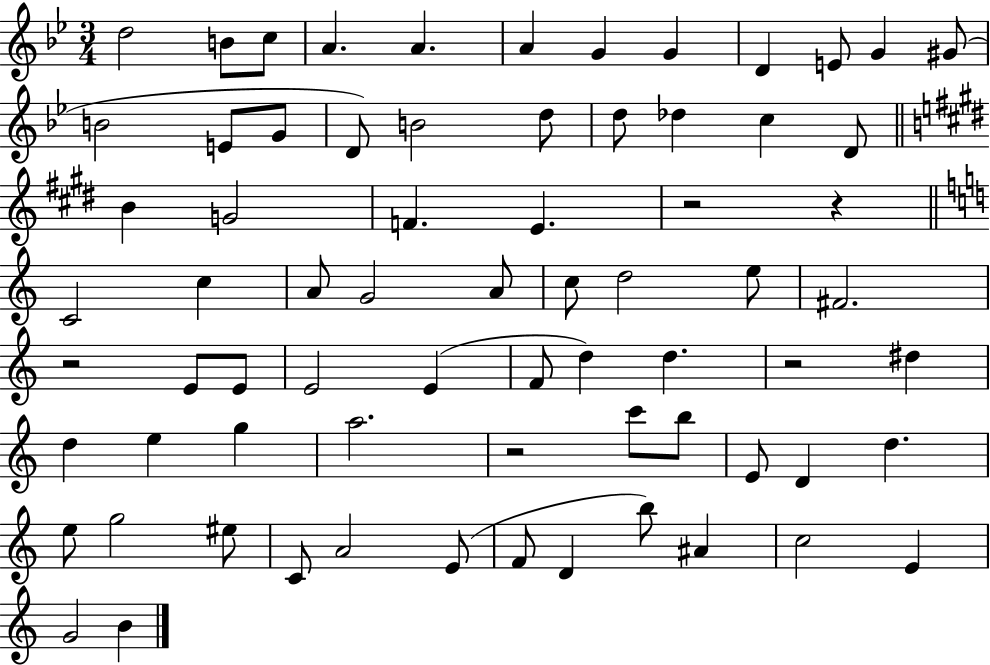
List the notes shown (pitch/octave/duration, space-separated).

D5/h B4/e C5/e A4/q. A4/q. A4/q G4/q G4/q D4/q E4/e G4/q G#4/e B4/h E4/e G4/e D4/e B4/h D5/e D5/e Db5/q C5/q D4/e B4/q G4/h F4/q. E4/q. R/h R/q C4/h C5/q A4/e G4/h A4/e C5/e D5/h E5/e F#4/h. R/h E4/e E4/e E4/h E4/q F4/e D5/q D5/q. R/h D#5/q D5/q E5/q G5/q A5/h. R/h C6/e B5/e E4/e D4/q D5/q. E5/e G5/h E#5/e C4/e A4/h E4/e F4/e D4/q B5/e A#4/q C5/h E4/q G4/h B4/q